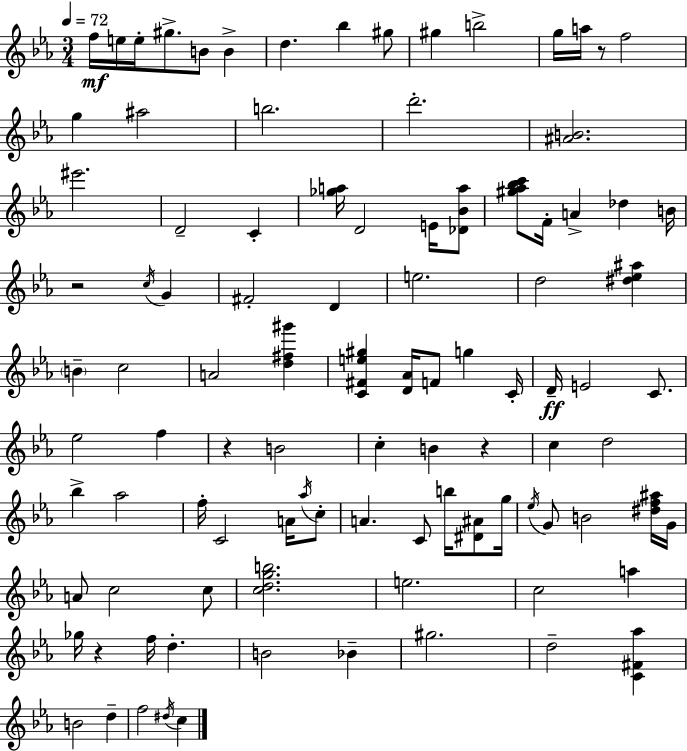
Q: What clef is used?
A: treble